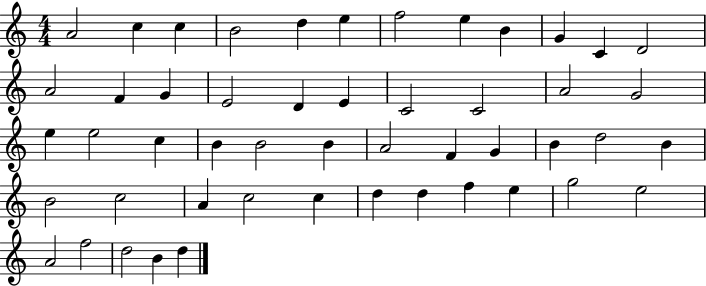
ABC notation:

X:1
T:
M:4/4
L:1/8
K:C
A4 c2 c2 | B4 d2 e2 | f4 e2 B2 | G2 C2 D4 |
A4 F2 G2 | E4 D2 E2 | C4 C4 | A4 G4 |
e2 e4 c2 | B2 B4 B2 | A4 F2 G2 | B2 d4 B2 |
B4 c4 | A2 c4 c2 | d2 d2 f2 e2 | g4 e4 |
A4 f4 | d4 B2 d2 |]